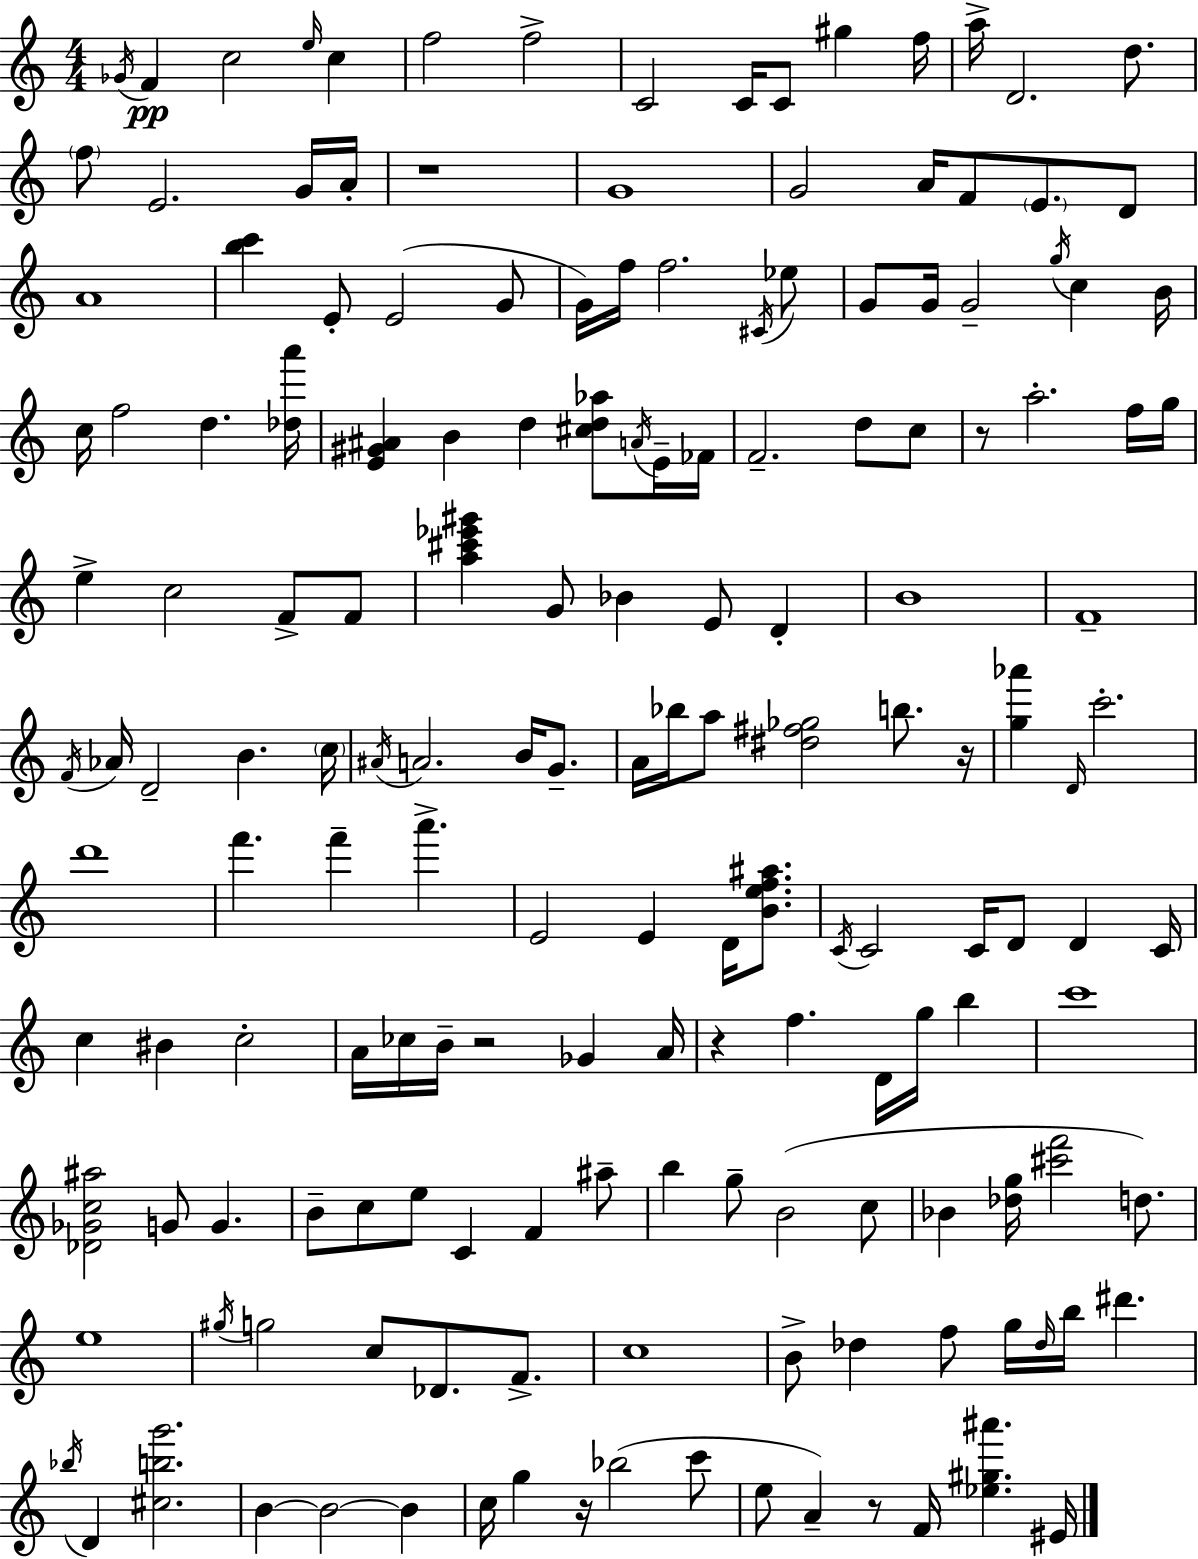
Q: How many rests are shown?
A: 7